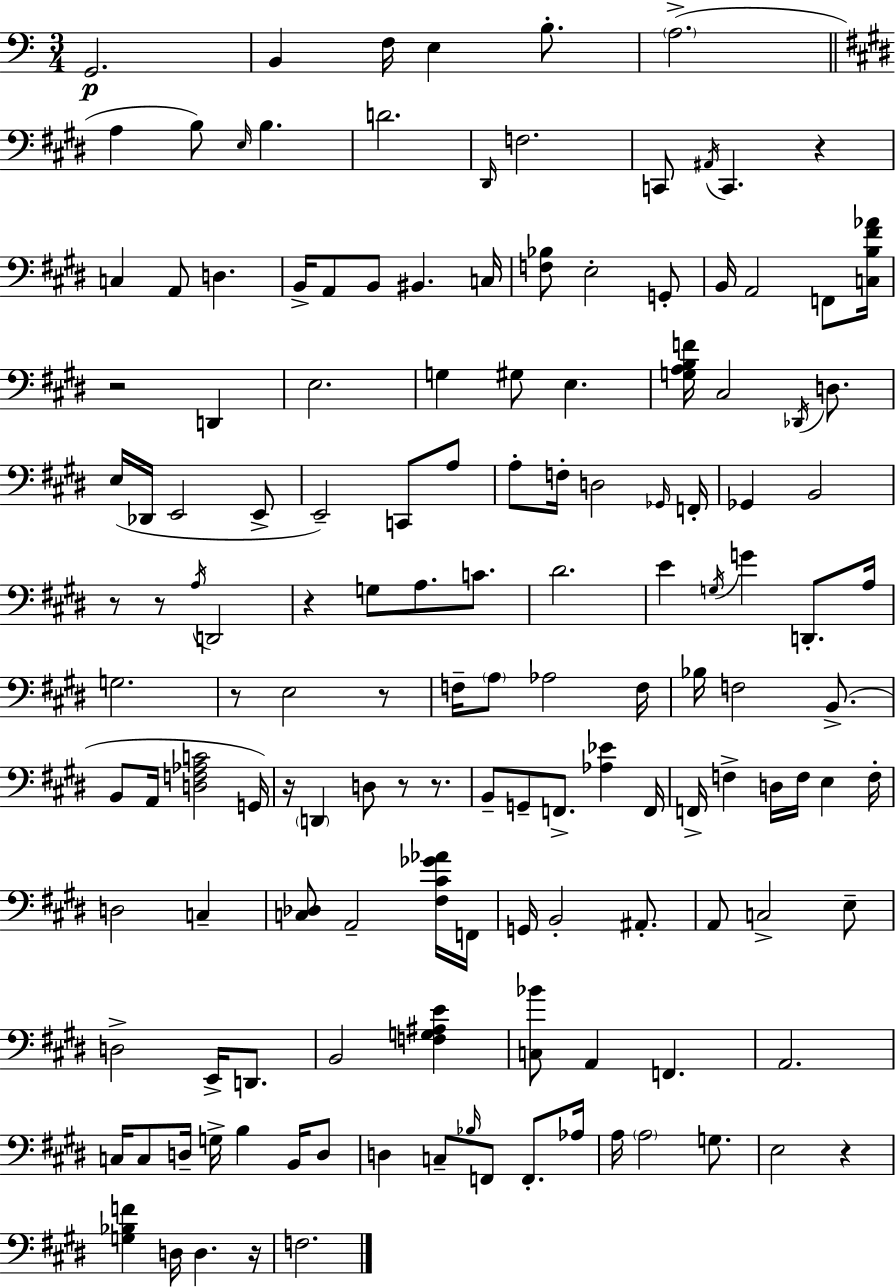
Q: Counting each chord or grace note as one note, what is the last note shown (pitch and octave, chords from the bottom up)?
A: F3